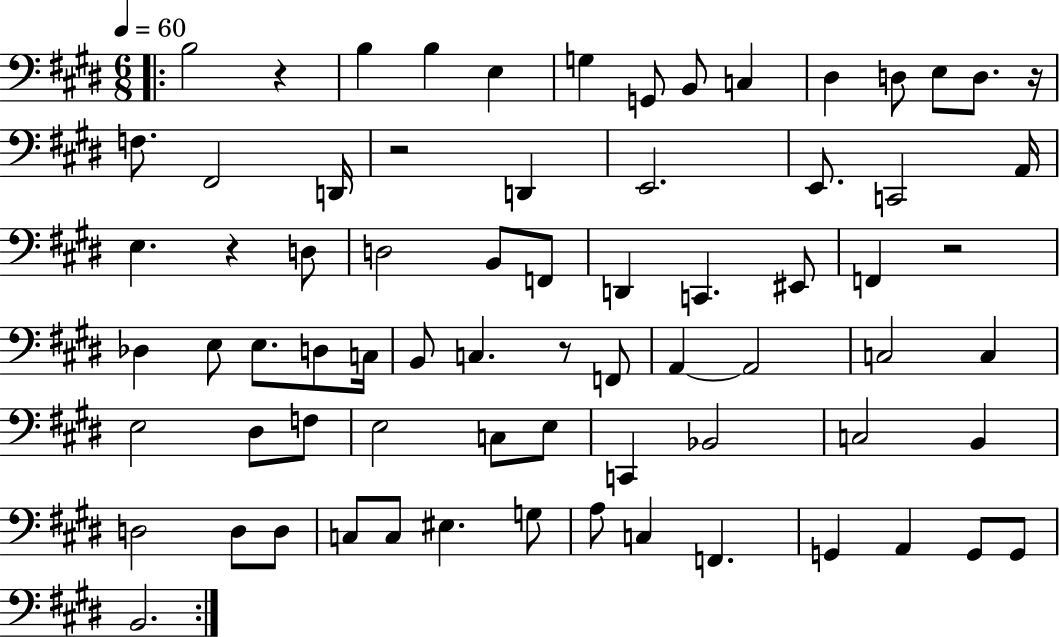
B3/h R/q B3/q B3/q E3/q G3/q G2/e B2/e C3/q D#3/q D3/e E3/e D3/e. R/s F3/e. F#2/h D2/s R/h D2/q E2/h. E2/e. C2/h A2/s E3/q. R/q D3/e D3/h B2/e F2/e D2/q C2/q. E#2/e F2/q R/h Db3/q E3/e E3/e. D3/e C3/s B2/e C3/q. R/e F2/e A2/q A2/h C3/h C3/q E3/h D#3/e F3/e E3/h C3/e E3/e C2/q Bb2/h C3/h B2/q D3/h D3/e D3/e C3/e C3/e E#3/q. G3/e A3/e C3/q F2/q. G2/q A2/q G2/e G2/e B2/h.